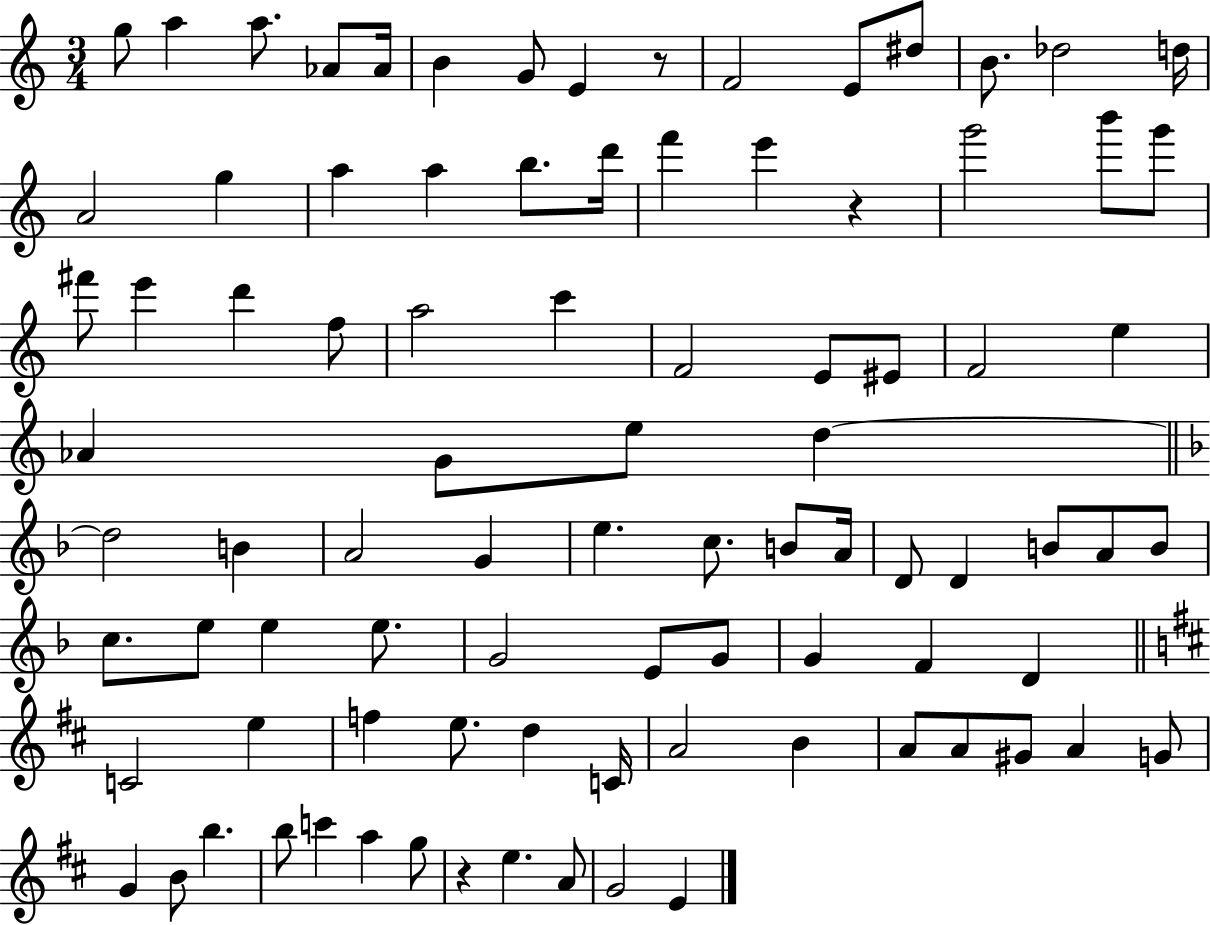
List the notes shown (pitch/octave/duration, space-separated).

G5/e A5/q A5/e. Ab4/e Ab4/s B4/q G4/e E4/q R/e F4/h E4/e D#5/e B4/e. Db5/h D5/s A4/h G5/q A5/q A5/q B5/e. D6/s F6/q E6/q R/q G6/h B6/e G6/e F#6/e E6/q D6/q F5/e A5/h C6/q F4/h E4/e E#4/e F4/h E5/q Ab4/q G4/e E5/e D5/q D5/h B4/q A4/h G4/q E5/q. C5/e. B4/e A4/s D4/e D4/q B4/e A4/e B4/e C5/e. E5/e E5/q E5/e. G4/h E4/e G4/e G4/q F4/q D4/q C4/h E5/q F5/q E5/e. D5/q C4/s A4/h B4/q A4/e A4/e G#4/e A4/q G4/e G4/q B4/e B5/q. B5/e C6/q A5/q G5/e R/q E5/q. A4/e G4/h E4/q